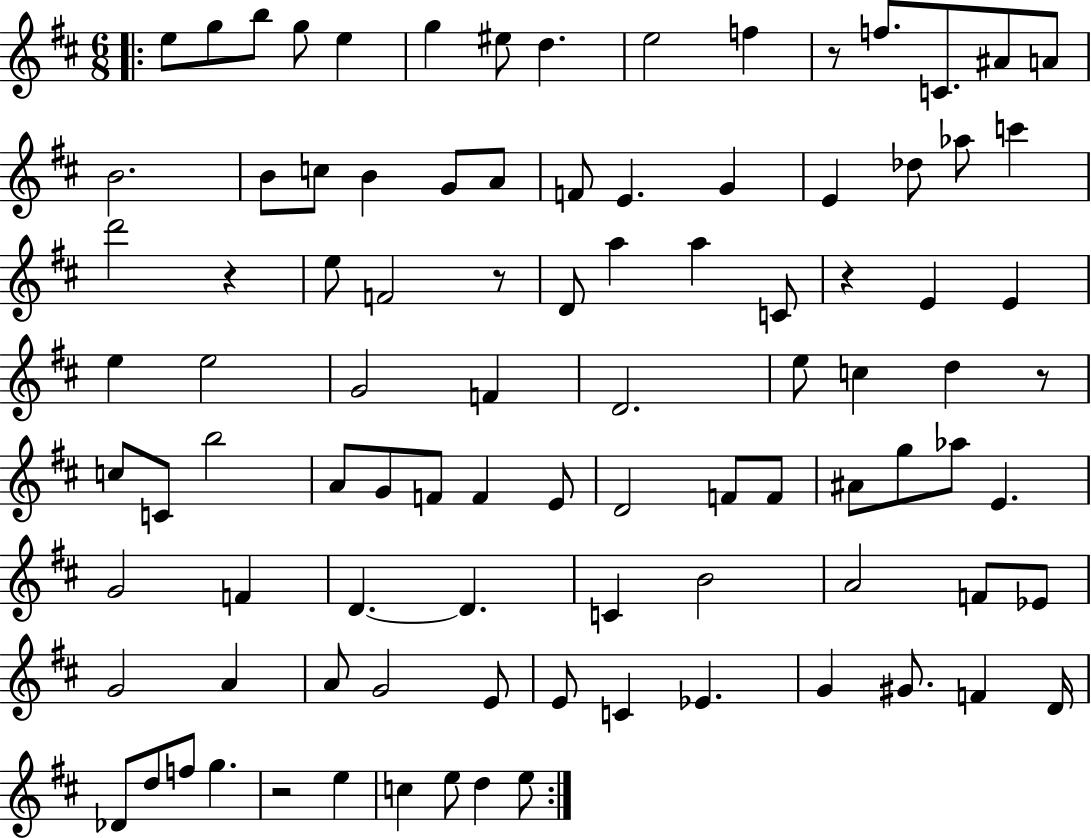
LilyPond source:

{
  \clef treble
  \numericTimeSignature
  \time 6/8
  \key d \major
  \repeat volta 2 { \bar ".|:" e''8 g''8 b''8 g''8 e''4 | g''4 eis''8 d''4. | e''2 f''4 | r8 f''8. c'8. ais'8 a'8 | \break b'2. | b'8 c''8 b'4 g'8 a'8 | f'8 e'4. g'4 | e'4 des''8 aes''8 c'''4 | \break d'''2 r4 | e''8 f'2 r8 | d'8 a''4 a''4 c'8 | r4 e'4 e'4 | \break e''4 e''2 | g'2 f'4 | d'2. | e''8 c''4 d''4 r8 | \break c''8 c'8 b''2 | a'8 g'8 f'8 f'4 e'8 | d'2 f'8 f'8 | ais'8 g''8 aes''8 e'4. | \break g'2 f'4 | d'4.~ d'4. | c'4 b'2 | a'2 f'8 ees'8 | \break g'2 a'4 | a'8 g'2 e'8 | e'8 c'4 ees'4. | g'4 gis'8. f'4 d'16 | \break des'8 d''8 f''8 g''4. | r2 e''4 | c''4 e''8 d''4 e''8 | }
}